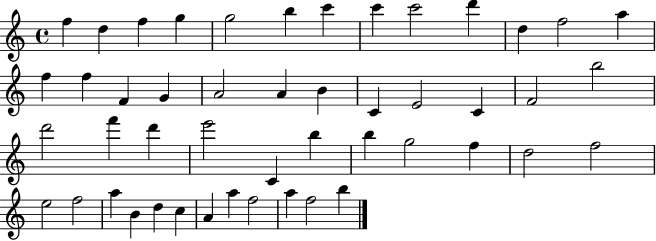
F5/q D5/q F5/q G5/q G5/h B5/q C6/q C6/q C6/h D6/q D5/q F5/h A5/q F5/q F5/q F4/q G4/q A4/h A4/q B4/q C4/q E4/h C4/q F4/h B5/h D6/h F6/q D6/q E6/h C4/q B5/q B5/q G5/h F5/q D5/h F5/h E5/h F5/h A5/q B4/q D5/q C5/q A4/q A5/q F5/h A5/q F5/h B5/q